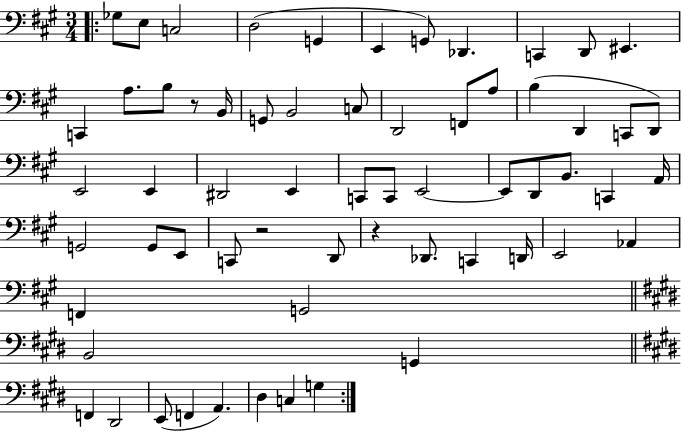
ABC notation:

X:1
T:
M:3/4
L:1/8
K:A clef=bass
|: _G, E, =C,4 | (D,4 =G,,2 | E,,2 =G,,) _D,,3 | =C,,2 D,, ^E,,3 |
=C,,2 A,3/2 B, z B,,/2 | =G,, B,,4 =C, | D,,4 =F,, A, | (B,2 D,,2 =C,, D,,) |
E,,4 E,,2 | ^D,,4 E,,2 | =C,, =C,, E,,4- | E,, D,, B,,3/2 =C,,2 A,,/2 |
=G,,4 =G,, E,, | =C,, z4 D,, | z2 _D,,3/2 =C,,2 =D,,/2 | E,,4 _A,,2 |
=F,,2 =G,,4 ||
K:E clef=bass
B,,4 =G,,2 ||
K:E clef=bass
=F,,2 D,,4 | (E,, =F,,2 A,,3) | D,2 =C,2 =G,2 :|